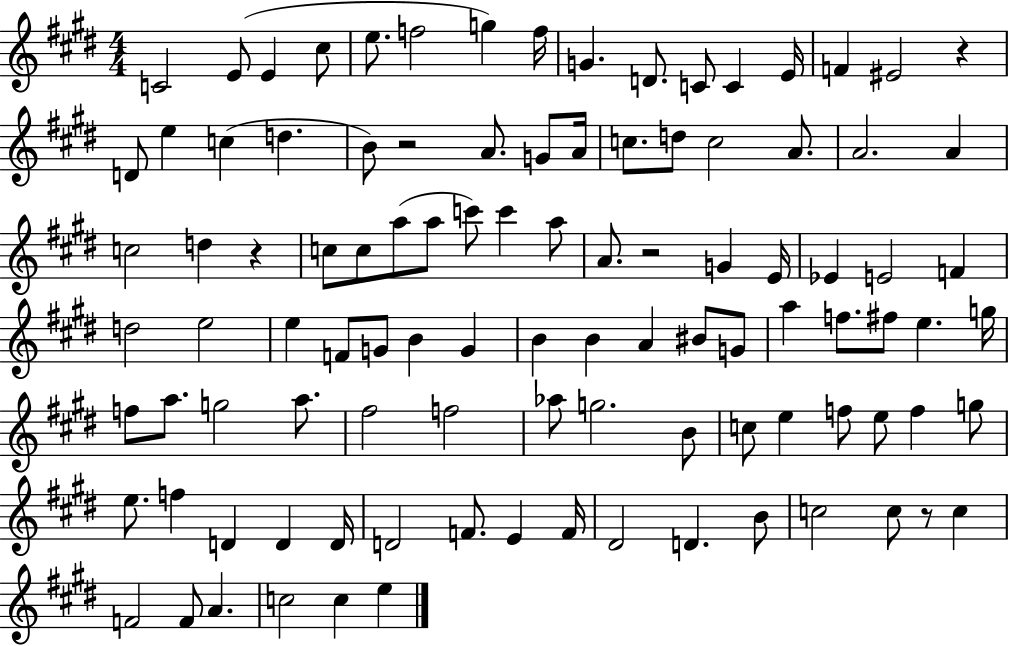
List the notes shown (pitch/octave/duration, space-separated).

C4/h E4/e E4/q C#5/e E5/e. F5/h G5/q F5/s G4/q. D4/e. C4/e C4/q E4/s F4/q E#4/h R/q D4/e E5/q C5/q D5/q. B4/e R/h A4/e. G4/e A4/s C5/e. D5/e C5/h A4/e. A4/h. A4/q C5/h D5/q R/q C5/e C5/e A5/e A5/e C6/e C6/q A5/e A4/e. R/h G4/q E4/s Eb4/q E4/h F4/q D5/h E5/h E5/q F4/e G4/e B4/q G4/q B4/q B4/q A4/q B#4/e G4/e A5/q F5/e. F#5/e E5/q. G5/s F5/e A5/e. G5/h A5/e. F#5/h F5/h Ab5/e G5/h. B4/e C5/e E5/q F5/e E5/e F5/q G5/e E5/e. F5/q D4/q D4/q D4/s D4/h F4/e. E4/q F4/s D#4/h D4/q. B4/e C5/h C5/e R/e C5/q F4/h F4/e A4/q. C5/h C5/q E5/q